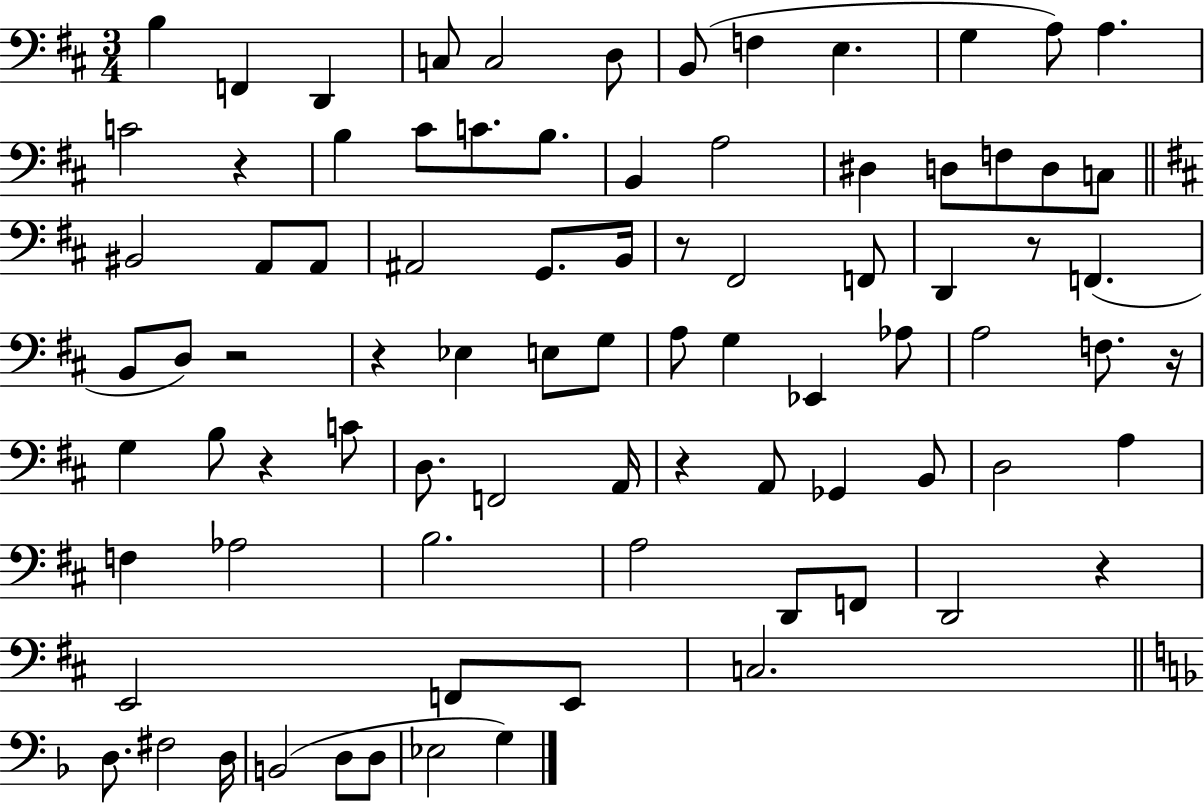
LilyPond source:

{
  \clef bass
  \numericTimeSignature
  \time 3/4
  \key d \major
  b4 f,4 d,4 | c8 c2 d8 | b,8( f4 e4. | g4 a8) a4. | \break c'2 r4 | b4 cis'8 c'8. b8. | b,4 a2 | dis4 d8 f8 d8 c8 | \break \bar "||" \break \key d \major bis,2 a,8 a,8 | ais,2 g,8. b,16 | r8 fis,2 f,8 | d,4 r8 f,4.( | \break b,8 d8) r2 | r4 ees4 e8 g8 | a8 g4 ees,4 aes8 | a2 f8. r16 | \break g4 b8 r4 c'8 | d8. f,2 a,16 | r4 a,8 ges,4 b,8 | d2 a4 | \break f4 aes2 | b2. | a2 d,8 f,8 | d,2 r4 | \break e,2 f,8 e,8 | c2. | \bar "||" \break \key f \major d8. fis2 d16 | b,2( d8 d8 | ees2 g4) | \bar "|."
}